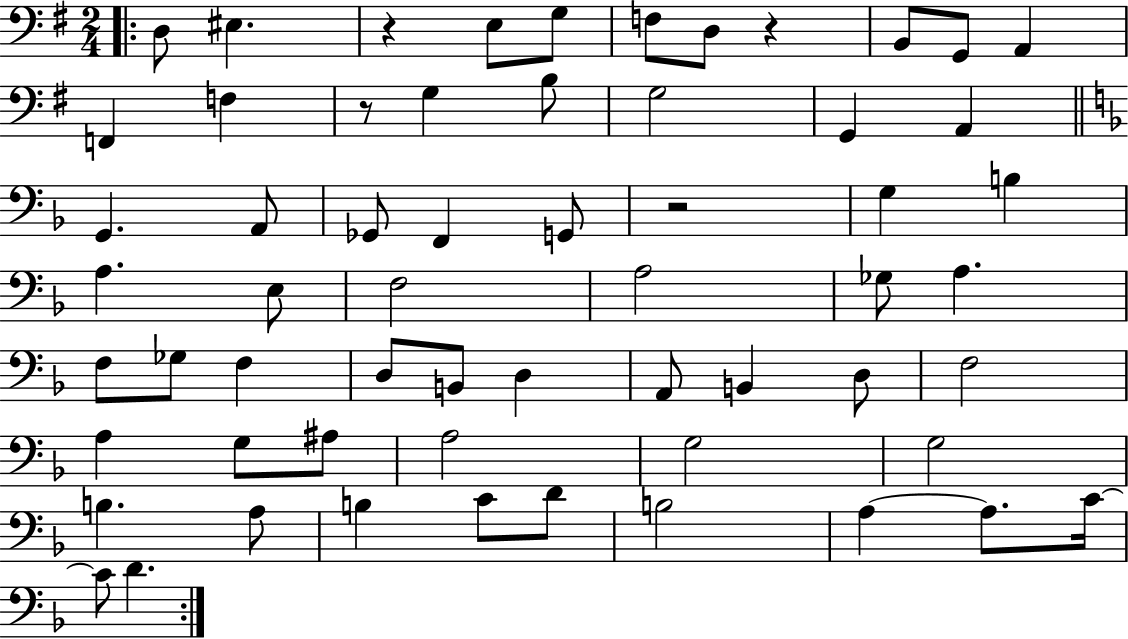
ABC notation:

X:1
T:
M:2/4
L:1/8
K:G clef=bass
|: D, ^E,3 | z2 E, G, | =F, D, z2 | B,, G,, A,,2 |
=F,,2 =F,2 | z G,2 B, | G,4 | G,,2 A,,2 ||
K:F clef=bass
G,,3 A,, | _G,, F,,2 =G,, | z4 | G,2 =B,2 |
A,3 E, | F,4 | A,4 | _G, A,3 |
F, _G, F,2 | D, =B,, D,2 | A,, =B,,2 D, | F,4 |
A,2 G, ^A, | A,4 | G,4 | G,4 |
=B,3 A, | =B,2 C D | =B,4 | A,2- A,3/2 C/2- |
C D3 :|